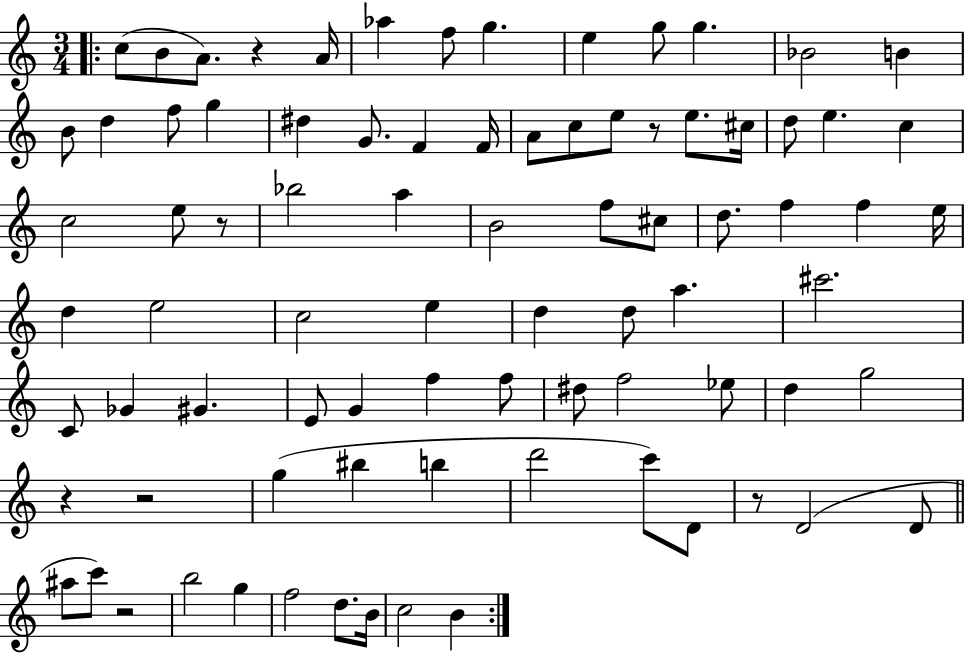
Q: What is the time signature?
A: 3/4